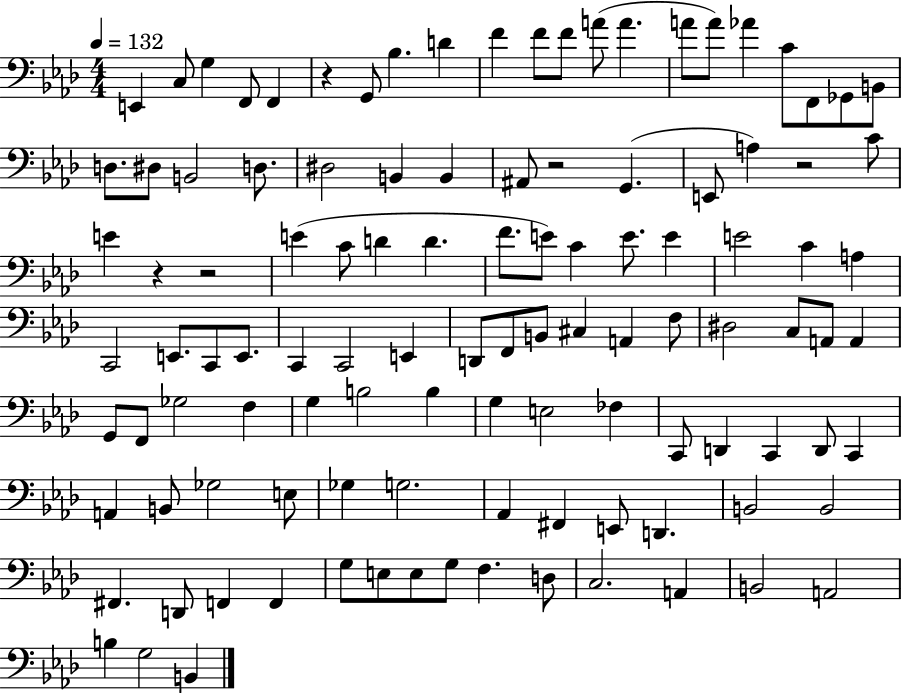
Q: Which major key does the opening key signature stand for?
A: Ab major